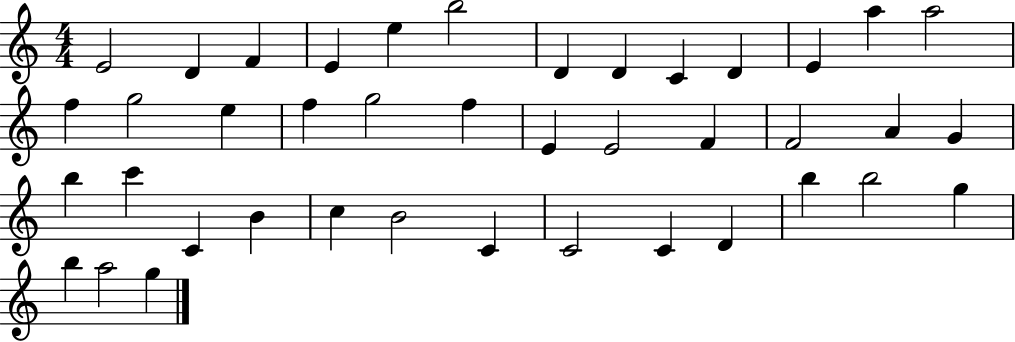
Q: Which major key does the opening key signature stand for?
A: C major